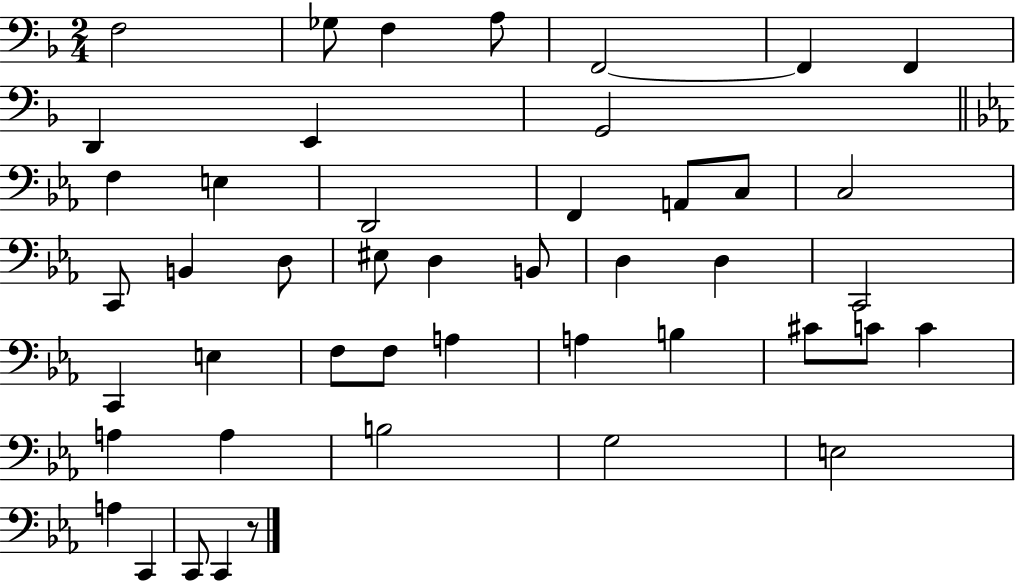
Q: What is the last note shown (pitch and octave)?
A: C2